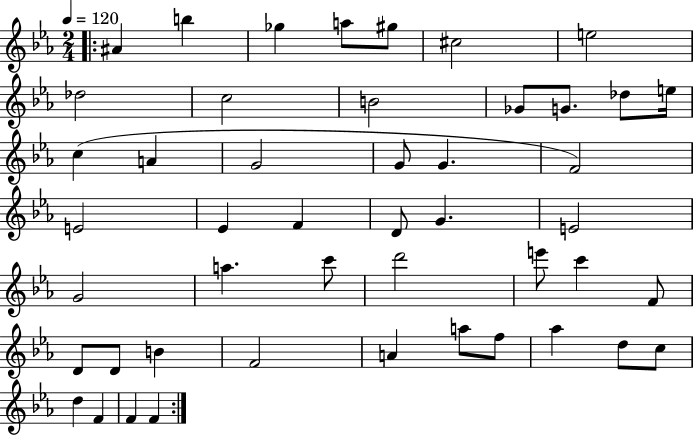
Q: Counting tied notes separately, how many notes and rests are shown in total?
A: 47